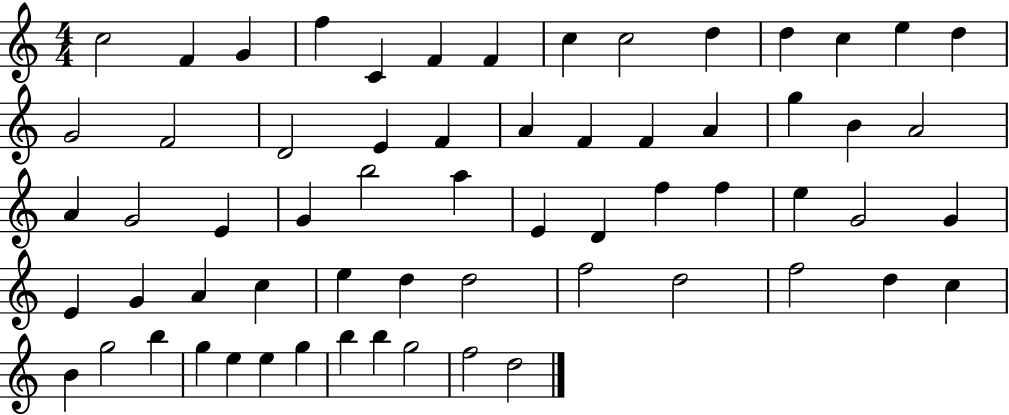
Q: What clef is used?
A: treble